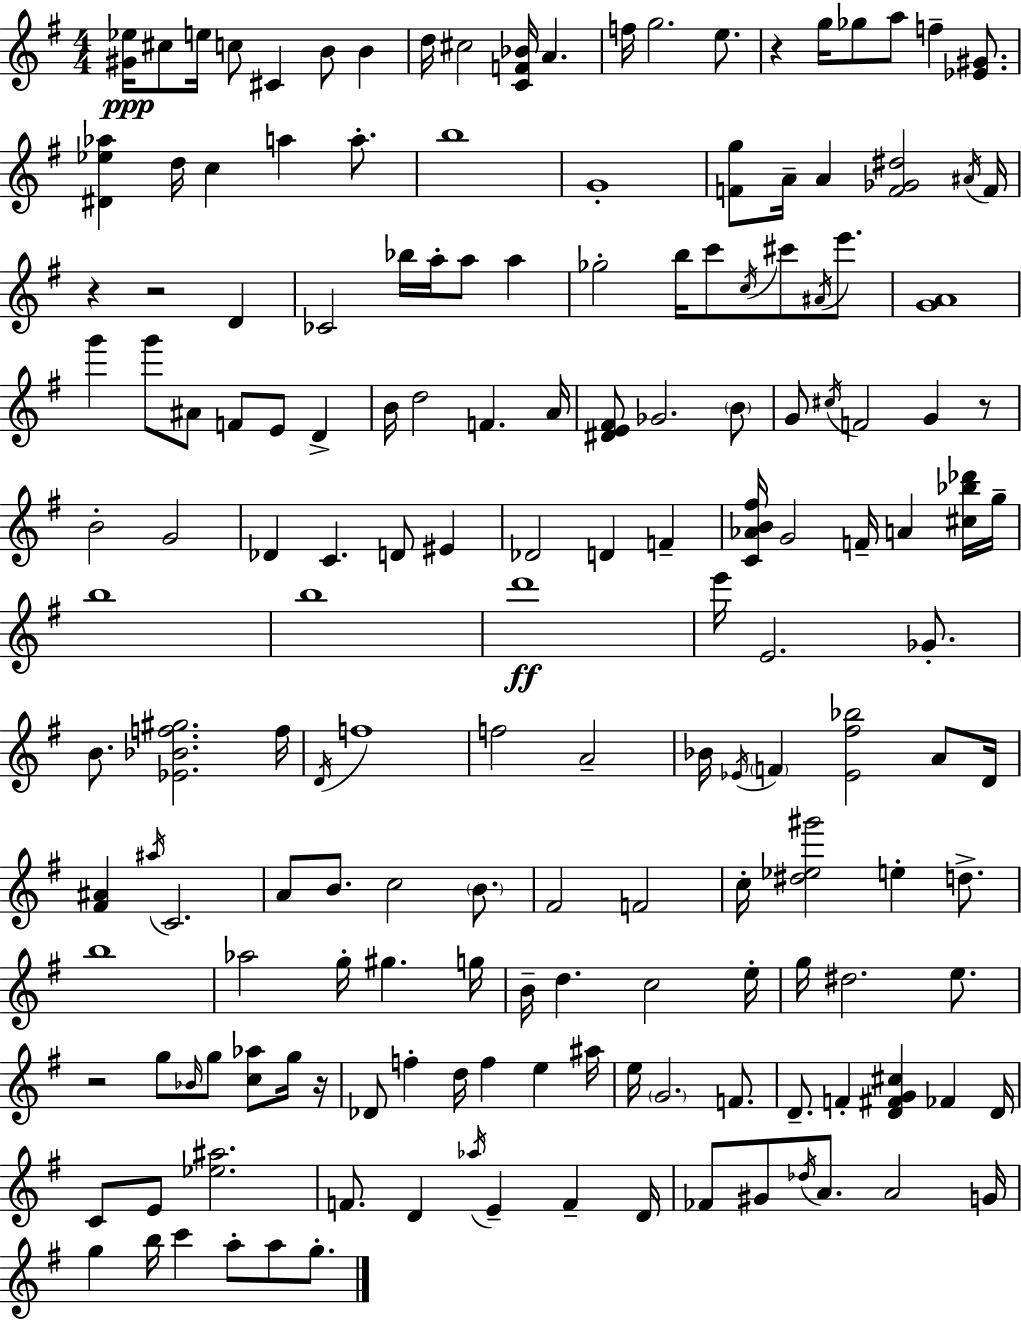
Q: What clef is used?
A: treble